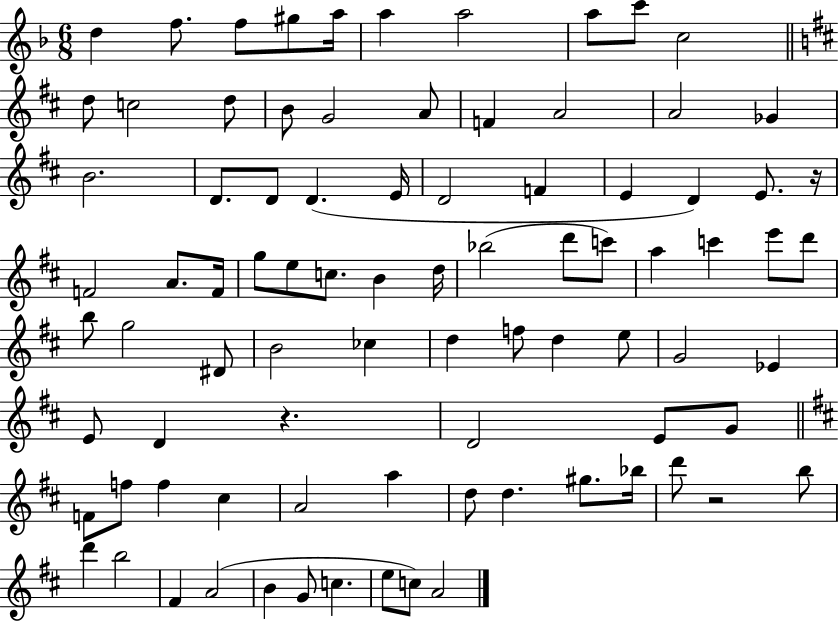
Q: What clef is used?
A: treble